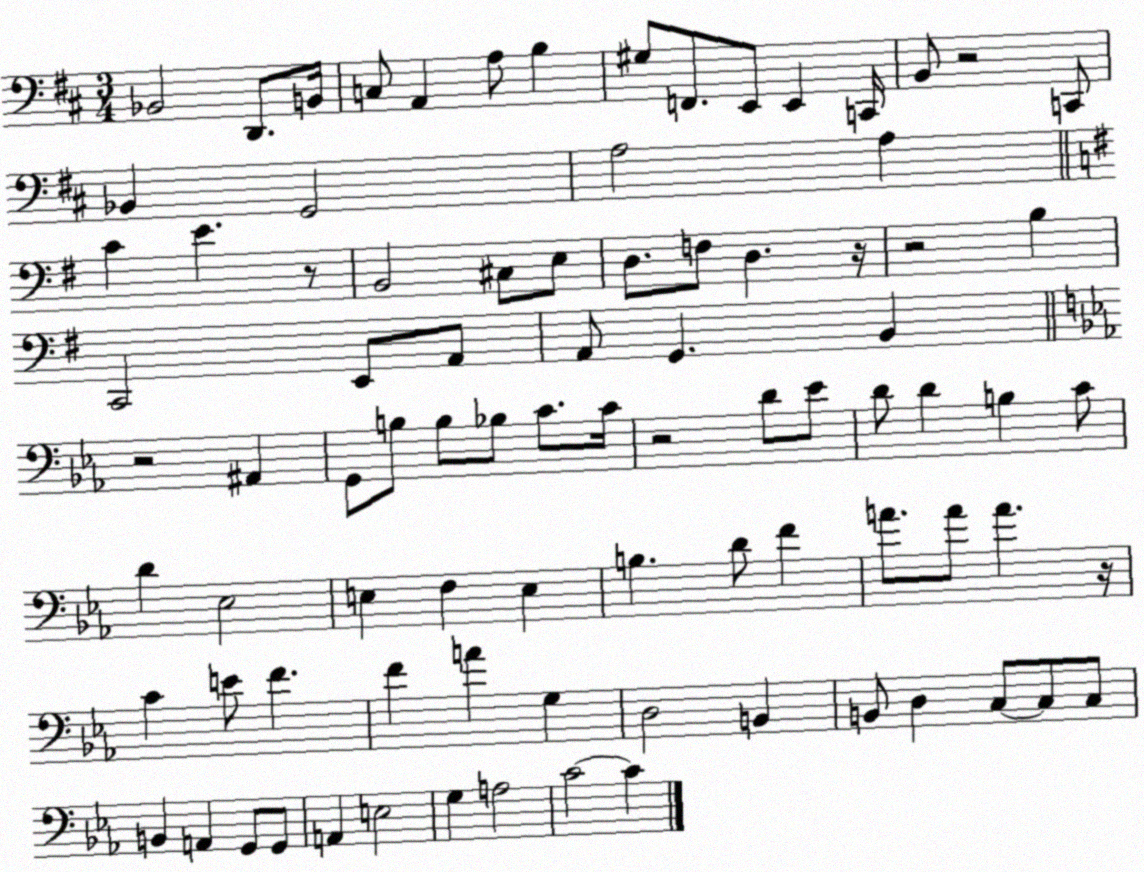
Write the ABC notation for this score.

X:1
T:
M:3/4
L:1/8
K:D clef=bass
_B,,4 D,,3/2 =B,,/2 | =C, A,,2 A, B,2 | ^G, =F,,3/2 E,, E,,2 =C,,/2 | B,, z4 =C,, |
_B,,2 G,,4 | A,4 A,2 ||
K:G clef=bass
C2 E3 z | B,,4 ^C, E, | D,3/2 =F, D,3 z/2 | z4 B,2 |
C,,4 E,, A,, | A,, G,,3 B,,2 ||
K:Cm clef=bass
z4 ^A,,2 | G,, =B, =B, _B, C3/2 C/2 | z4 D E | D D2 =B,2 C |
D2 E,4 | =E,2 F,2 =E,2 | =B,3 D F2 | =A3/2 =A =A3 z/2 |
C2 =E F3 | F2 =A2 G,2 | D,4 =B,,2 | =B,, D,2 C,- C, C, |
=B,,2 =A,,2 G,, G,, | =A,,2 =E,4 | G,2 =A,4 | C4- C2 |]